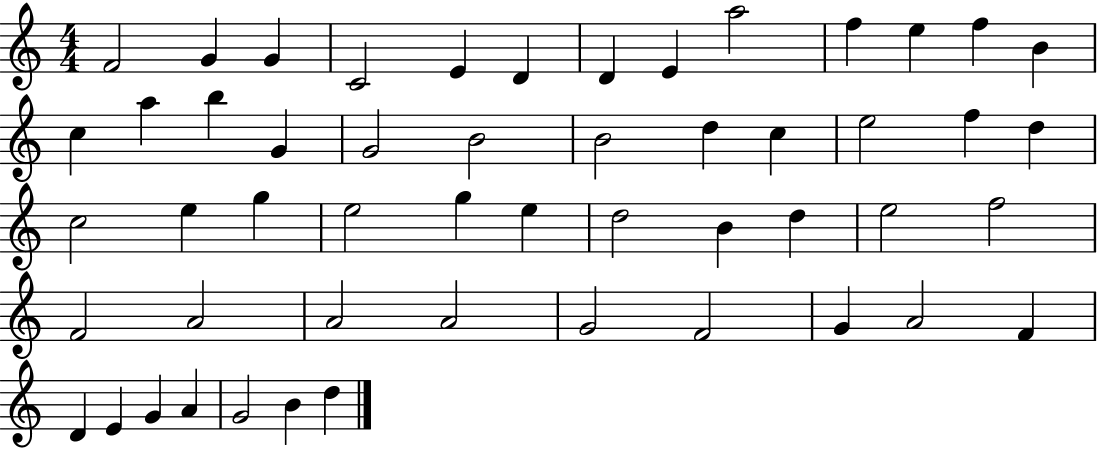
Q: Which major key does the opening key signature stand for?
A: C major